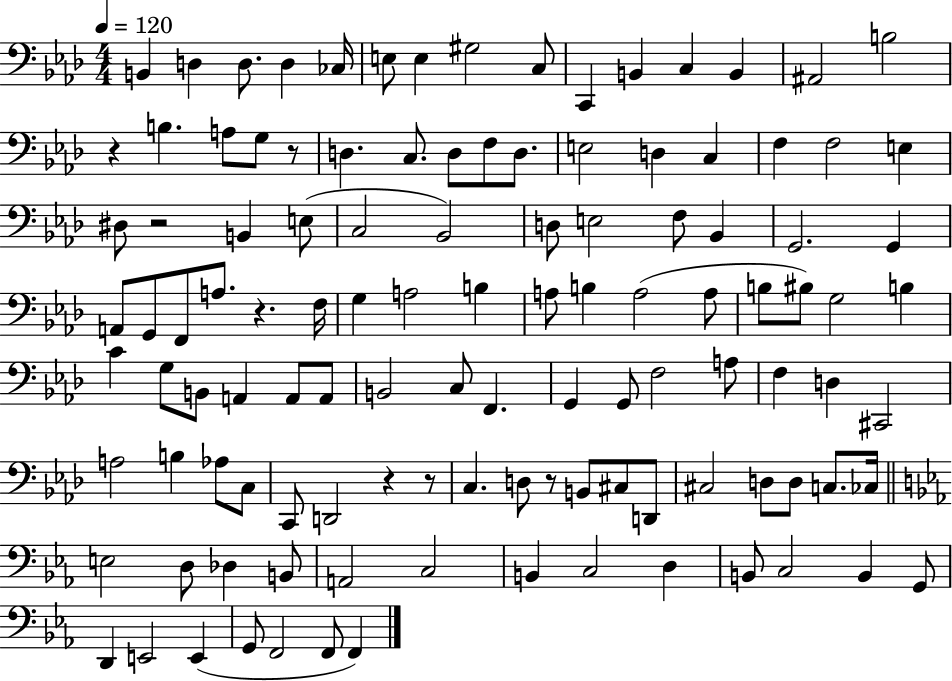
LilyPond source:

{
  \clef bass
  \numericTimeSignature
  \time 4/4
  \key aes \major
  \tempo 4 = 120
  b,4 d4 d8. d4 ces16 | e8 e4 gis2 c8 | c,4 b,4 c4 b,4 | ais,2 b2 | \break r4 b4. a8 g8 r8 | d4. c8. d8 f8 d8. | e2 d4 c4 | f4 f2 e4 | \break dis8 r2 b,4 e8( | c2 bes,2) | d8 e2 f8 bes,4 | g,2. g,4 | \break a,8 g,8 f,8 a8. r4. f16 | g4 a2 b4 | a8 b4 a2( a8 | b8 bis8) g2 b4 | \break c'4 g8 b,8 a,4 a,8 a,8 | b,2 c8 f,4. | g,4 g,8 f2 a8 | f4 d4 cis,2 | \break a2 b4 aes8 c8 | c,8 d,2 r4 r8 | c4. d8 r8 b,8 cis8 d,8 | cis2 d8 d8 c8. ces16 | \break \bar "||" \break \key ees \major e2 d8 des4 b,8 | a,2 c2 | b,4 c2 d4 | b,8 c2 b,4 g,8 | \break d,4 e,2 e,4( | g,8 f,2 f,8 f,4) | \bar "|."
}